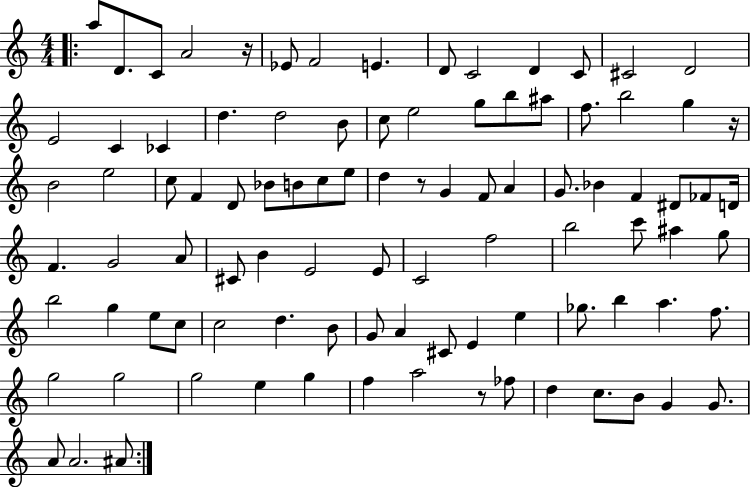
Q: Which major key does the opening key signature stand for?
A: C major